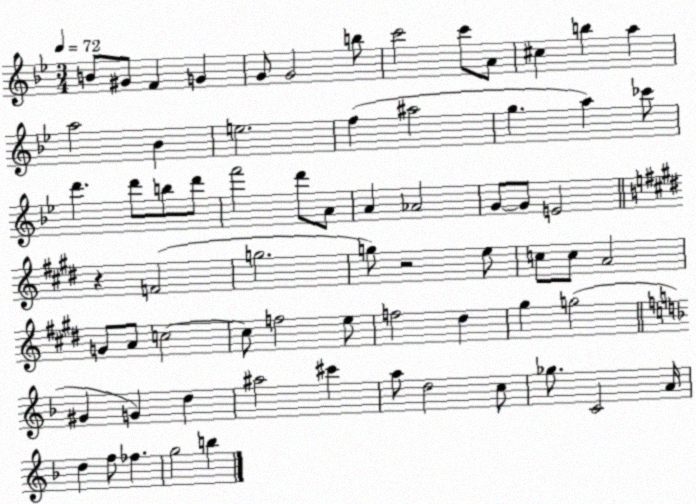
X:1
T:
M:3/4
L:1/8
Q:1/4=72
K:Bb
=B ^G F2 =G2 | G G4 =b | c'4 c' A | ^c2 =b2 a2 |
a4 B2 | =e6 | (f2 ^a4 | g3 a2) _c' |
d'3 d' =b d' | f'4 d' A | A2 _A4 | G- G =E4 ||
K:E
z2 (=F4 | =g6 | =g) z4 e | =c =c A4 |
=G A =c4- | =c =f4 e | =f4 d2 | g2 (=g4 ||
K:Dm
^G2 =G2) d2 | ^a4 ^c'2 | a d4 c | _g3/2 C4 A/2 |
d2 f _f3 | g4 =b2 |]